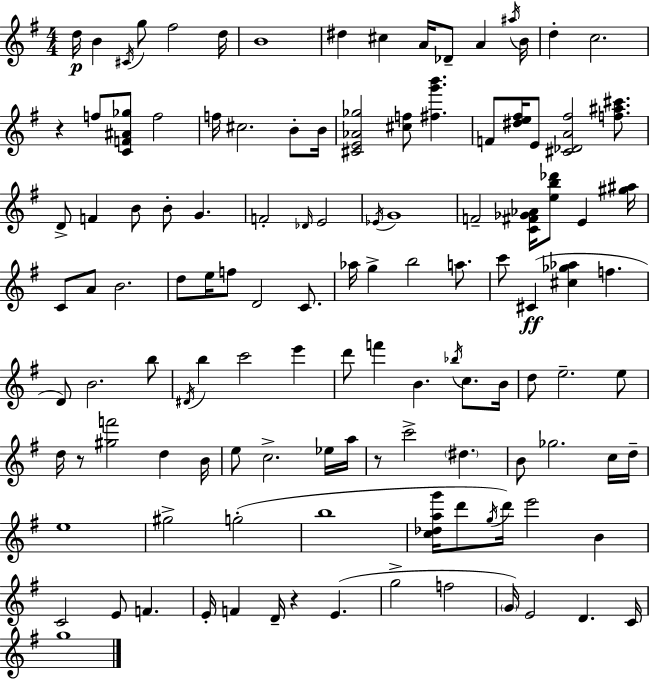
{
  \clef treble
  \numericTimeSignature
  \time 4/4
  \key g \major
  d''16\p b'4 \acciaccatura { cis'16 } g''8 fis''2 d''16 | b'1 | dis''4 cis''4 a'16 des'8-- a'4 \acciaccatura { ais''16 } b'16 | d''4-. c''2. | \break r4 f''8 <c' f' ais' ges''>8 f''2 | f''16 cis''2. b'8-. b'16 | <cis' e' aes' ges''>2 <cis'' f''>8 <fis'' g''' b'''>4. | f'8 <dis'' e'' fis''>16 e'8 <cis' des' a' fis''>2 <f'' ais'' cis'''>8. | \break d'8-> f'4 b'8 b'8-. g'4. | f'2-. \grace { des'16 } e'2 | \acciaccatura { ees'16 } g'1 | f'2-- <c' fis' ges' aes'>16 <e'' b'' des'''>8 e'4 <gis'' ais''>16 | \break c'8 a'8 b'2. | d''8 e''16 f''8 d'2 c'8. | aes''16 g''4-> b''2 a''8. | c'''8 cis'4(\ff <cis'' ges'' aes''>4 f''4. | \break d'8) b'2. b''8 | \acciaccatura { dis'16 } b''4 c'''2 e'''4 | d'''8 f'''4 b'4. \acciaccatura { bes''16 } c''8. b'16 | d''8 e''2.-- e''8 | \break d''16 r8 <gis'' f'''>2 d''4 b'16 | e''8 c''2.-> ees''16 a''16 | r8 c'''2-> \parenthesize dis''4. | b'8 ges''2. c''16 d''16-- | \break e''1 | gis''2-> g''2-.( | b''1 | <c'' des'' a'' g'''>16 d'''8 \acciaccatura { g''16 }) d'''16 e'''2 b'4 | \break c'2 e'8 f'4. | e'16-. f'4 d'16-- r4 e'4.( | g''2-> f''2 | \parenthesize g'16) e'2 d'4. c'16 | \break g''1 | \bar "|."
}